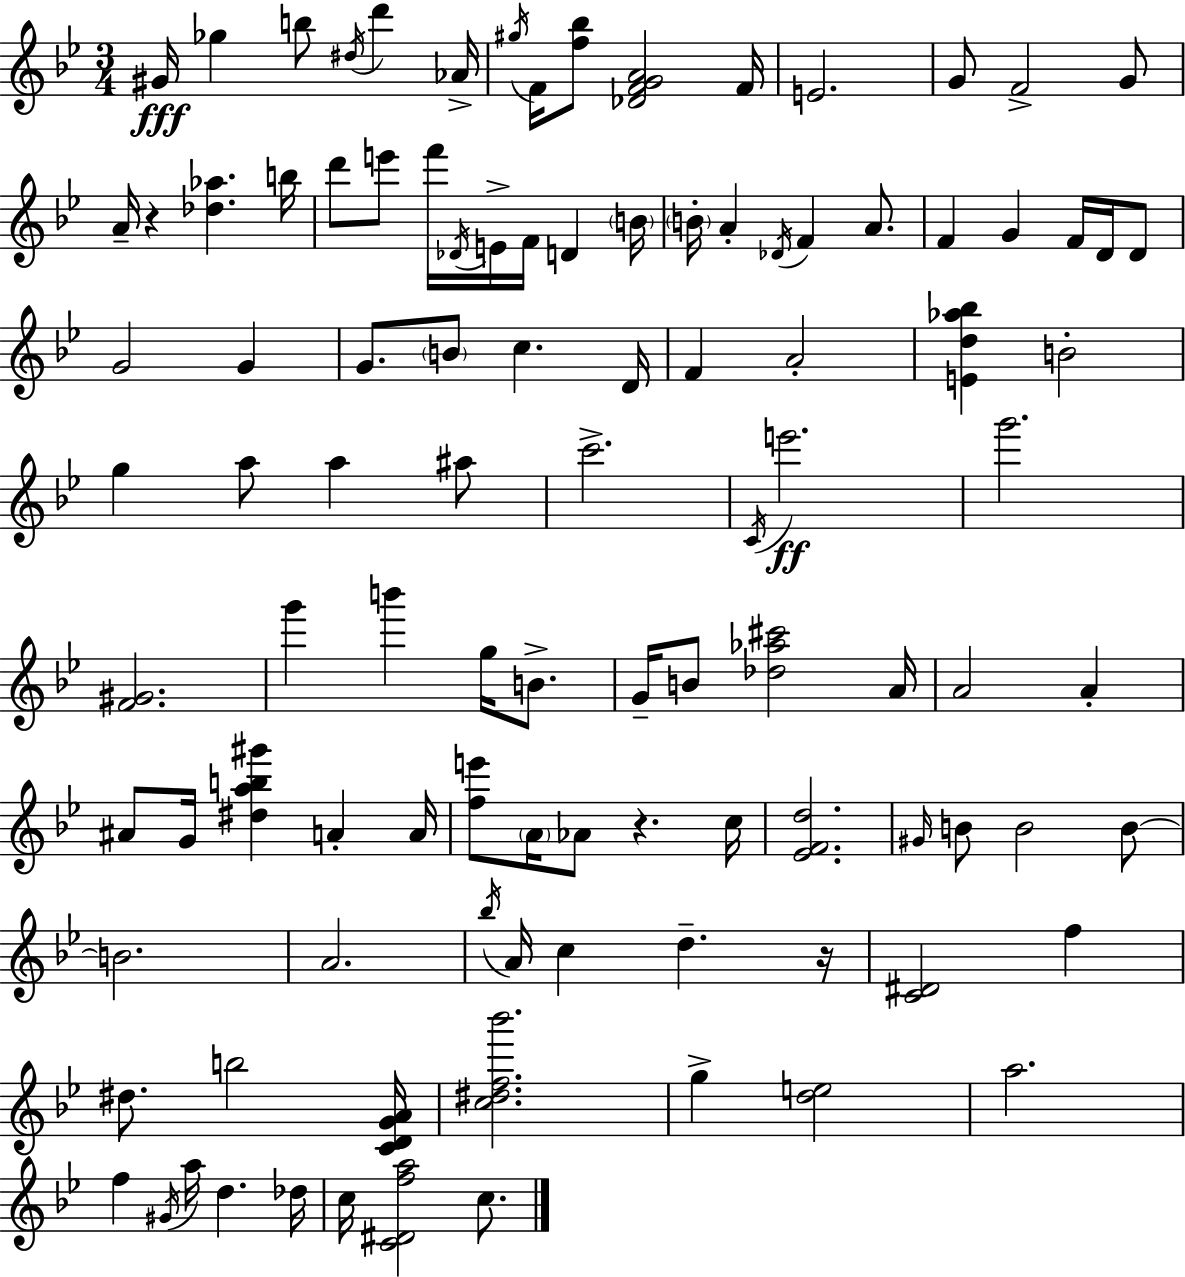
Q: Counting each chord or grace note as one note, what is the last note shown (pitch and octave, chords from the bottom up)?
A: C5